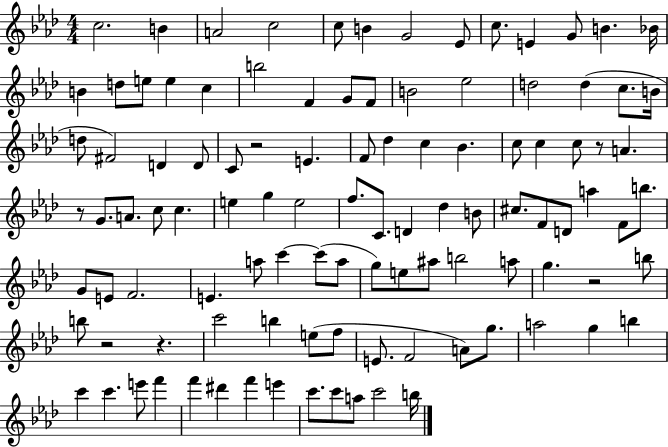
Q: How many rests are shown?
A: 6